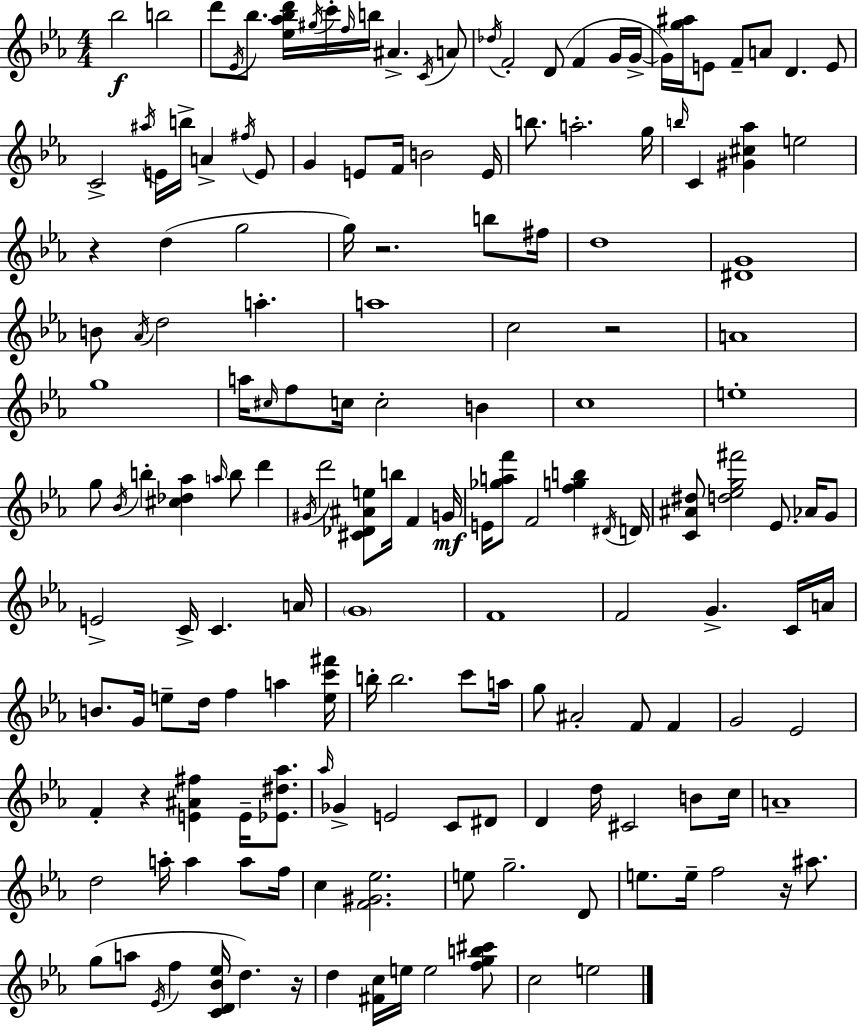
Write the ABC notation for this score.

X:1
T:
M:4/4
L:1/8
K:Cm
!f!b4 =b4 | d' {/E/2} b3/2 [eabd']/2 {/^g/2} .c'/2 {f/2} =b/2 !accent!^A3 {/C/2} =A | {/_d/2} .F4 (=D F2 G/2 !accent!G/2- | G/2) [g^a]/2 =E !tenuto!F =A D3 =E |
!accent!C4 {/^a/2} =E/2 !accent!=b/2 !accent!=A2 {/^f/2} =E | G2 =E F/2 =B4 =E/2 | =b3/2 .=a6 g/2 | {=b/2} C2 [^G^ca]2 =e4 |
z2 (d2 g4 | g/2) z6 =b ^f/2 | d8 | [^DG]8 |
=B {/A/2} d4 .=a3 | =a8 | c4 z4 | =A8 |
g8 | =a/2 {^c/2} f =c/2 .=c4 =B2 | c8 | .=e8 |
g {/B/2} .=b2 [^c_da]2 {=a/2} =b =d'2 | {/^G/2} d'4 [^C_D^A=e] =b/2 F2 !mf!=G/2 | =E/2 [_g=af'] F4 [f=g=b]2 {/^D/2} =D/2 | [C^A^d] [=deg^f']4 E3/2 _A/2 G |
!accent!=E4 !accent!C/2 C3 =A/2 | G8 | F8 | F4 !accent!G3 C/2 =A/2 |
=B3/2 G/2 !tenuto!=e d/2 f2 =a2 [=ec'^f']/2 | .=b/2 =b6 c' =a/2 | g .^A4 F F2 | G4 E4 |
.F2 z2 [=E^A^f]2 !tenuto!=E/2 [_E^d_a]3/2 | {a/2} !accent!_G2 =E4 C ^D | D2 d/2 ^C4 =B =c/2 | !tenuto!=A8 |
d4 .=a/2 =a2 =a f/2 | c2 [F^Ge]6 | =e !tenuto!g6 D | =e3/2 !tenuto!=e/2 f4 z/2 ^a3/2 |
(g =a {/E/2} f2 [CDBe]/2 d3) z/2 | d2 [^Fc]/2 =e/2 =e4 [=fg=b^c'] | c4 =e4 |]